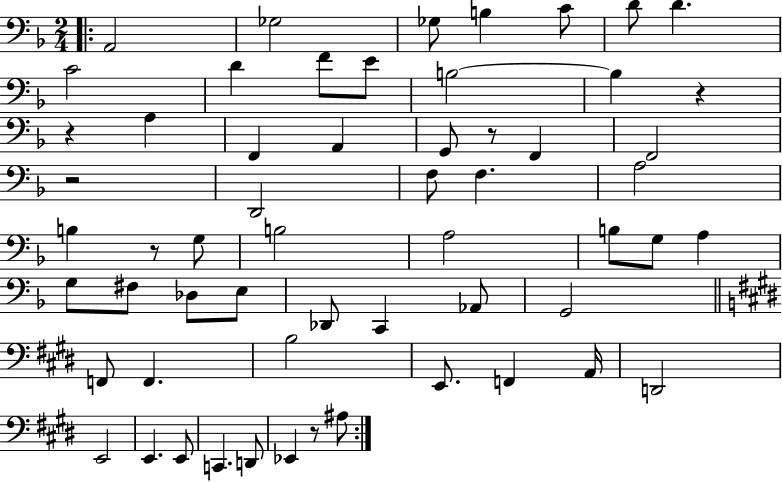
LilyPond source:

{
  \clef bass
  \numericTimeSignature
  \time 2/4
  \key f \major
  \repeat volta 2 { \bar ".|:" a,2 | ges2 | ges8 b4 c'8 | d'8 d'4. | \break c'2 | d'4 f'8 e'8 | b2~ | b4 r4 | \break r4 a4 | f,4 a,4 | g,8 r8 f,4 | f,2 | \break r2 | d,2 | f8 f4. | a2 | \break b4 r8 g8 | b2 | a2 | b8 g8 a4 | \break g8 fis8 des8 e8 | des,8 c,4 aes,8 | g,2 | \bar "||" \break \key e \major f,8 f,4. | b2 | e,8. f,4 a,16 | d,2 | \break e,2 | e,4. e,8 | c,4. d,8 | ees,4 r8 ais8 | \break }
}